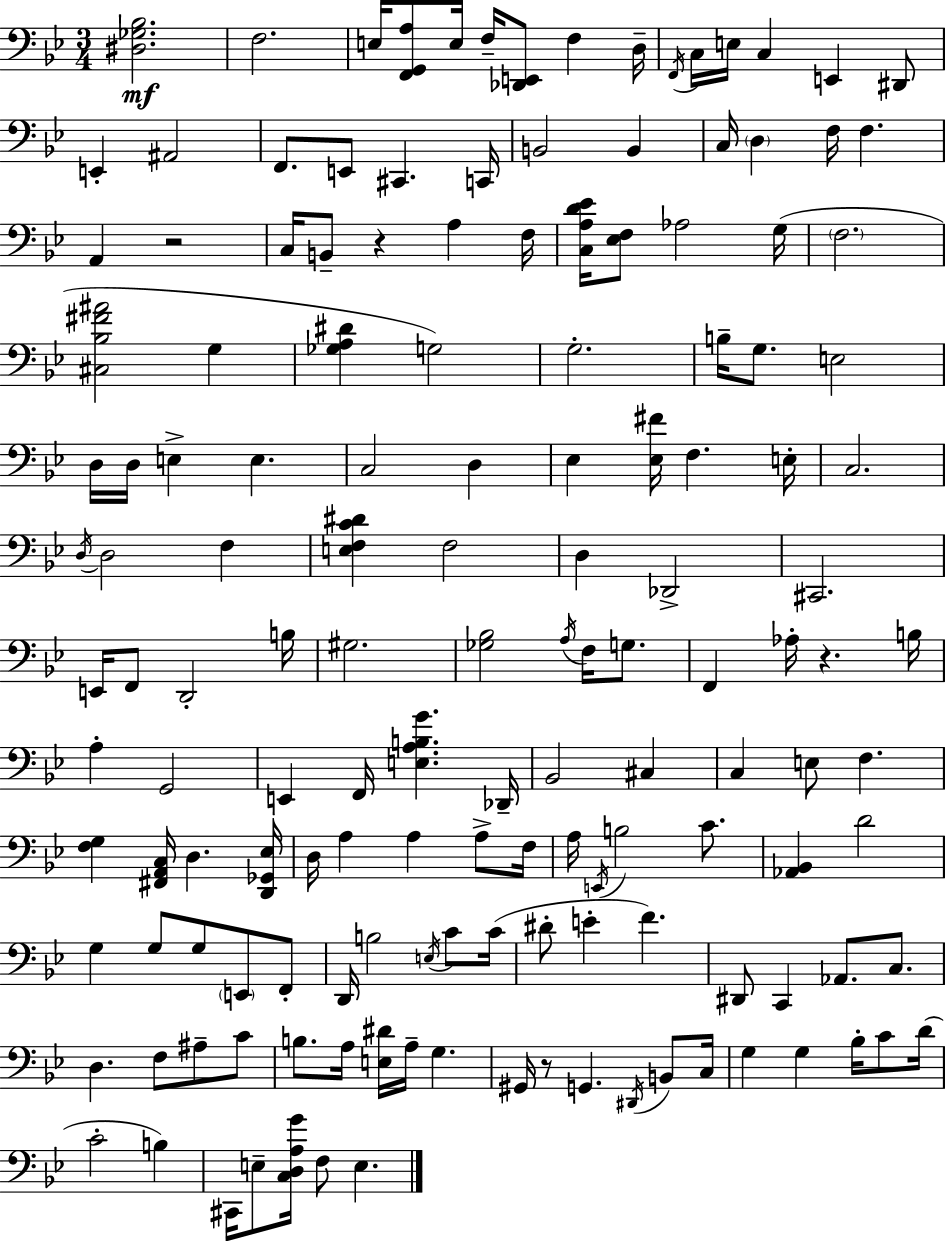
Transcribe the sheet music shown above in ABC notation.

X:1
T:
M:3/4
L:1/8
K:Bb clef=bass
!mf![^D,_G,B,]6 | F,6 | =E,/2 [F,,G,,A,] =E,/2 !tenuto!F,/2 [_D,,=E,,] F,2 !tenuto!=D,/2 | {/F,,/2} C,/2 =E,/2 C,2 =E,,2 ^D,, |
.=E,,2 ^A,,4 | F,,3/2 =E,, ^C,,3 =C,,/2 | =B,,4 =B,,2 | C,/2 D,2 F,/2 F,3 |
A,,2 z4 | C,/2 !tenuto!=B,, z2 A,2 F,/2 | [C,A,DE]/2 [E,F,] _A,4 (G,/2 | F,6 |
[^C,B,^F^A]4 G,2 | [_G,A,^D]2 =G,4) | .G,6 | !tenuto!=B,/2 G,3/2 =E,4 |
D,/2 D,/2 !accent!=E,2 =E,3 | C,4 D,2 | E,2 [E,^F]/2 =F,3 .=E,/2 | C,6 |
{/D,/2} D,4 F,2 | [=E,F,C^D]2 F,4 | D,2 !accent!_D,,4 | ^C,,6 |
=E,,/2 F,, .D,,4 =B,/2 | ^G,6 | [_G,B,]4 {/A,/2} F,/2 =G,3/2 | F,,2 ._A,/2 z3 =B,/2 |
.A,2 G,,4 | =E,,2 F,,/2 [=E,A,=B,G]3 !tenuto!_D,,/2 | B,,4 ^C,2 | C,2 =E, F,3 |
[F,G,]2 [^F,,A,,C,]/2 D,3 [D,,_G,,E,]/2 | D,/2 A,2 A,2 !accent!A, F,/2 | A,/2 {/=E,,/2} =B,4 C3/2 | [_A,,B,,]2 D4 |
G,2 G, G, =E,, .F,, | D,,/2 =B,4 {/=E,/2} C (C/2 | .^D .=E2 F3) | ^D,, C,,2 _A,,3/2 C,3/2 |
D,3 F, !tenuto!^A, C | =B,3/2 A,/2 [=E,^D]/2 !tenuto!A,/2 G,3 | ^G,,/2 z =G,,3 {/^D,,/2} =B,, C,/2 | G,2 G,2 .B,/2 C (D/2 |
.C4 =B,2) | ^C,,/2 !tenuto!=E, [=C,D,A,G]/2 F, =E,3 |]